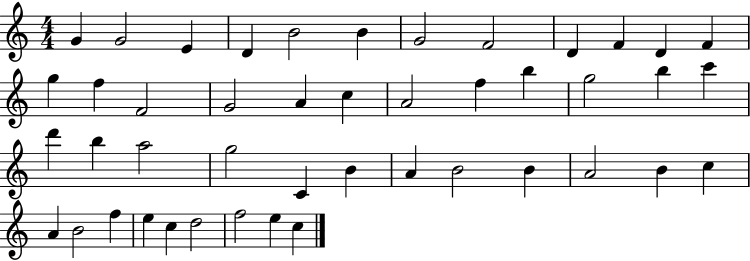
X:1
T:
M:4/4
L:1/8
K:C
G2 G4 E2 | D2 B4 B2 | G4 F4 | D2 F2 D2 F2 |
g2 f2 F4 | G4 A2 c2 | A4 f2 b2 | g4 b2 c'2 |
d'2 b2 a4 | g4 C2 B2 | A2 B4 B2 | A4 B2 c2 |
A2 B4 f2 | e2 c2 d4 | f4 e2 c2 |]